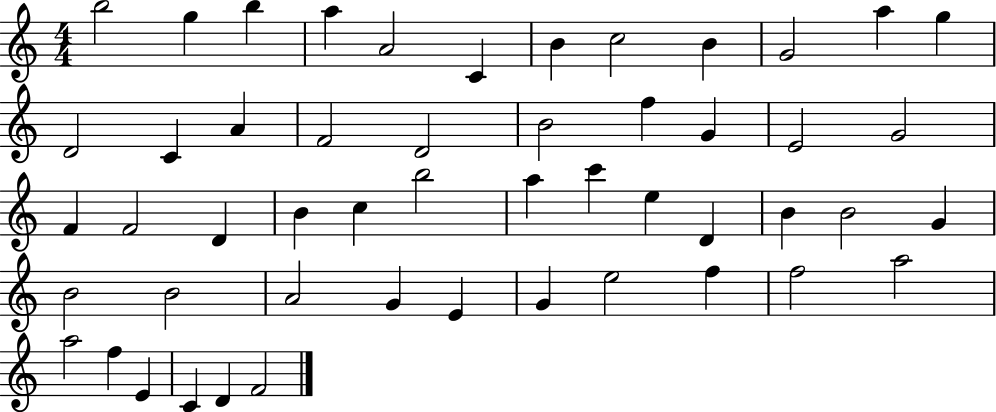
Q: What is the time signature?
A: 4/4